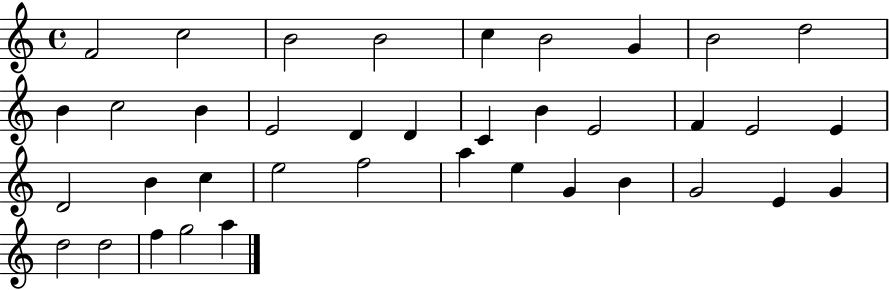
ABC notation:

X:1
T:
M:C
L:1/8
K:C
F4 c4 | B4 B4 | c2 B4 G2 | B4 d4 |
B2 c4 B2 | E4 D2 D2 | C2 B2 E4 | F2 E4 E2 |
D4 B2 c2 | e4 f4 | a2 e2 G2 B2 | G4 E2 G2 |
d4 d4 | f2 g4 a2 |]